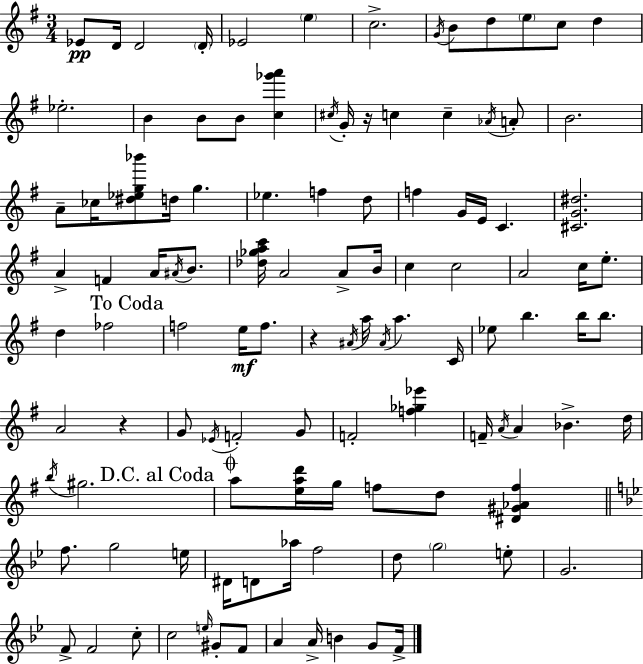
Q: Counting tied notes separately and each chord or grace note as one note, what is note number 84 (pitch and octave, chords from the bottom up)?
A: F5